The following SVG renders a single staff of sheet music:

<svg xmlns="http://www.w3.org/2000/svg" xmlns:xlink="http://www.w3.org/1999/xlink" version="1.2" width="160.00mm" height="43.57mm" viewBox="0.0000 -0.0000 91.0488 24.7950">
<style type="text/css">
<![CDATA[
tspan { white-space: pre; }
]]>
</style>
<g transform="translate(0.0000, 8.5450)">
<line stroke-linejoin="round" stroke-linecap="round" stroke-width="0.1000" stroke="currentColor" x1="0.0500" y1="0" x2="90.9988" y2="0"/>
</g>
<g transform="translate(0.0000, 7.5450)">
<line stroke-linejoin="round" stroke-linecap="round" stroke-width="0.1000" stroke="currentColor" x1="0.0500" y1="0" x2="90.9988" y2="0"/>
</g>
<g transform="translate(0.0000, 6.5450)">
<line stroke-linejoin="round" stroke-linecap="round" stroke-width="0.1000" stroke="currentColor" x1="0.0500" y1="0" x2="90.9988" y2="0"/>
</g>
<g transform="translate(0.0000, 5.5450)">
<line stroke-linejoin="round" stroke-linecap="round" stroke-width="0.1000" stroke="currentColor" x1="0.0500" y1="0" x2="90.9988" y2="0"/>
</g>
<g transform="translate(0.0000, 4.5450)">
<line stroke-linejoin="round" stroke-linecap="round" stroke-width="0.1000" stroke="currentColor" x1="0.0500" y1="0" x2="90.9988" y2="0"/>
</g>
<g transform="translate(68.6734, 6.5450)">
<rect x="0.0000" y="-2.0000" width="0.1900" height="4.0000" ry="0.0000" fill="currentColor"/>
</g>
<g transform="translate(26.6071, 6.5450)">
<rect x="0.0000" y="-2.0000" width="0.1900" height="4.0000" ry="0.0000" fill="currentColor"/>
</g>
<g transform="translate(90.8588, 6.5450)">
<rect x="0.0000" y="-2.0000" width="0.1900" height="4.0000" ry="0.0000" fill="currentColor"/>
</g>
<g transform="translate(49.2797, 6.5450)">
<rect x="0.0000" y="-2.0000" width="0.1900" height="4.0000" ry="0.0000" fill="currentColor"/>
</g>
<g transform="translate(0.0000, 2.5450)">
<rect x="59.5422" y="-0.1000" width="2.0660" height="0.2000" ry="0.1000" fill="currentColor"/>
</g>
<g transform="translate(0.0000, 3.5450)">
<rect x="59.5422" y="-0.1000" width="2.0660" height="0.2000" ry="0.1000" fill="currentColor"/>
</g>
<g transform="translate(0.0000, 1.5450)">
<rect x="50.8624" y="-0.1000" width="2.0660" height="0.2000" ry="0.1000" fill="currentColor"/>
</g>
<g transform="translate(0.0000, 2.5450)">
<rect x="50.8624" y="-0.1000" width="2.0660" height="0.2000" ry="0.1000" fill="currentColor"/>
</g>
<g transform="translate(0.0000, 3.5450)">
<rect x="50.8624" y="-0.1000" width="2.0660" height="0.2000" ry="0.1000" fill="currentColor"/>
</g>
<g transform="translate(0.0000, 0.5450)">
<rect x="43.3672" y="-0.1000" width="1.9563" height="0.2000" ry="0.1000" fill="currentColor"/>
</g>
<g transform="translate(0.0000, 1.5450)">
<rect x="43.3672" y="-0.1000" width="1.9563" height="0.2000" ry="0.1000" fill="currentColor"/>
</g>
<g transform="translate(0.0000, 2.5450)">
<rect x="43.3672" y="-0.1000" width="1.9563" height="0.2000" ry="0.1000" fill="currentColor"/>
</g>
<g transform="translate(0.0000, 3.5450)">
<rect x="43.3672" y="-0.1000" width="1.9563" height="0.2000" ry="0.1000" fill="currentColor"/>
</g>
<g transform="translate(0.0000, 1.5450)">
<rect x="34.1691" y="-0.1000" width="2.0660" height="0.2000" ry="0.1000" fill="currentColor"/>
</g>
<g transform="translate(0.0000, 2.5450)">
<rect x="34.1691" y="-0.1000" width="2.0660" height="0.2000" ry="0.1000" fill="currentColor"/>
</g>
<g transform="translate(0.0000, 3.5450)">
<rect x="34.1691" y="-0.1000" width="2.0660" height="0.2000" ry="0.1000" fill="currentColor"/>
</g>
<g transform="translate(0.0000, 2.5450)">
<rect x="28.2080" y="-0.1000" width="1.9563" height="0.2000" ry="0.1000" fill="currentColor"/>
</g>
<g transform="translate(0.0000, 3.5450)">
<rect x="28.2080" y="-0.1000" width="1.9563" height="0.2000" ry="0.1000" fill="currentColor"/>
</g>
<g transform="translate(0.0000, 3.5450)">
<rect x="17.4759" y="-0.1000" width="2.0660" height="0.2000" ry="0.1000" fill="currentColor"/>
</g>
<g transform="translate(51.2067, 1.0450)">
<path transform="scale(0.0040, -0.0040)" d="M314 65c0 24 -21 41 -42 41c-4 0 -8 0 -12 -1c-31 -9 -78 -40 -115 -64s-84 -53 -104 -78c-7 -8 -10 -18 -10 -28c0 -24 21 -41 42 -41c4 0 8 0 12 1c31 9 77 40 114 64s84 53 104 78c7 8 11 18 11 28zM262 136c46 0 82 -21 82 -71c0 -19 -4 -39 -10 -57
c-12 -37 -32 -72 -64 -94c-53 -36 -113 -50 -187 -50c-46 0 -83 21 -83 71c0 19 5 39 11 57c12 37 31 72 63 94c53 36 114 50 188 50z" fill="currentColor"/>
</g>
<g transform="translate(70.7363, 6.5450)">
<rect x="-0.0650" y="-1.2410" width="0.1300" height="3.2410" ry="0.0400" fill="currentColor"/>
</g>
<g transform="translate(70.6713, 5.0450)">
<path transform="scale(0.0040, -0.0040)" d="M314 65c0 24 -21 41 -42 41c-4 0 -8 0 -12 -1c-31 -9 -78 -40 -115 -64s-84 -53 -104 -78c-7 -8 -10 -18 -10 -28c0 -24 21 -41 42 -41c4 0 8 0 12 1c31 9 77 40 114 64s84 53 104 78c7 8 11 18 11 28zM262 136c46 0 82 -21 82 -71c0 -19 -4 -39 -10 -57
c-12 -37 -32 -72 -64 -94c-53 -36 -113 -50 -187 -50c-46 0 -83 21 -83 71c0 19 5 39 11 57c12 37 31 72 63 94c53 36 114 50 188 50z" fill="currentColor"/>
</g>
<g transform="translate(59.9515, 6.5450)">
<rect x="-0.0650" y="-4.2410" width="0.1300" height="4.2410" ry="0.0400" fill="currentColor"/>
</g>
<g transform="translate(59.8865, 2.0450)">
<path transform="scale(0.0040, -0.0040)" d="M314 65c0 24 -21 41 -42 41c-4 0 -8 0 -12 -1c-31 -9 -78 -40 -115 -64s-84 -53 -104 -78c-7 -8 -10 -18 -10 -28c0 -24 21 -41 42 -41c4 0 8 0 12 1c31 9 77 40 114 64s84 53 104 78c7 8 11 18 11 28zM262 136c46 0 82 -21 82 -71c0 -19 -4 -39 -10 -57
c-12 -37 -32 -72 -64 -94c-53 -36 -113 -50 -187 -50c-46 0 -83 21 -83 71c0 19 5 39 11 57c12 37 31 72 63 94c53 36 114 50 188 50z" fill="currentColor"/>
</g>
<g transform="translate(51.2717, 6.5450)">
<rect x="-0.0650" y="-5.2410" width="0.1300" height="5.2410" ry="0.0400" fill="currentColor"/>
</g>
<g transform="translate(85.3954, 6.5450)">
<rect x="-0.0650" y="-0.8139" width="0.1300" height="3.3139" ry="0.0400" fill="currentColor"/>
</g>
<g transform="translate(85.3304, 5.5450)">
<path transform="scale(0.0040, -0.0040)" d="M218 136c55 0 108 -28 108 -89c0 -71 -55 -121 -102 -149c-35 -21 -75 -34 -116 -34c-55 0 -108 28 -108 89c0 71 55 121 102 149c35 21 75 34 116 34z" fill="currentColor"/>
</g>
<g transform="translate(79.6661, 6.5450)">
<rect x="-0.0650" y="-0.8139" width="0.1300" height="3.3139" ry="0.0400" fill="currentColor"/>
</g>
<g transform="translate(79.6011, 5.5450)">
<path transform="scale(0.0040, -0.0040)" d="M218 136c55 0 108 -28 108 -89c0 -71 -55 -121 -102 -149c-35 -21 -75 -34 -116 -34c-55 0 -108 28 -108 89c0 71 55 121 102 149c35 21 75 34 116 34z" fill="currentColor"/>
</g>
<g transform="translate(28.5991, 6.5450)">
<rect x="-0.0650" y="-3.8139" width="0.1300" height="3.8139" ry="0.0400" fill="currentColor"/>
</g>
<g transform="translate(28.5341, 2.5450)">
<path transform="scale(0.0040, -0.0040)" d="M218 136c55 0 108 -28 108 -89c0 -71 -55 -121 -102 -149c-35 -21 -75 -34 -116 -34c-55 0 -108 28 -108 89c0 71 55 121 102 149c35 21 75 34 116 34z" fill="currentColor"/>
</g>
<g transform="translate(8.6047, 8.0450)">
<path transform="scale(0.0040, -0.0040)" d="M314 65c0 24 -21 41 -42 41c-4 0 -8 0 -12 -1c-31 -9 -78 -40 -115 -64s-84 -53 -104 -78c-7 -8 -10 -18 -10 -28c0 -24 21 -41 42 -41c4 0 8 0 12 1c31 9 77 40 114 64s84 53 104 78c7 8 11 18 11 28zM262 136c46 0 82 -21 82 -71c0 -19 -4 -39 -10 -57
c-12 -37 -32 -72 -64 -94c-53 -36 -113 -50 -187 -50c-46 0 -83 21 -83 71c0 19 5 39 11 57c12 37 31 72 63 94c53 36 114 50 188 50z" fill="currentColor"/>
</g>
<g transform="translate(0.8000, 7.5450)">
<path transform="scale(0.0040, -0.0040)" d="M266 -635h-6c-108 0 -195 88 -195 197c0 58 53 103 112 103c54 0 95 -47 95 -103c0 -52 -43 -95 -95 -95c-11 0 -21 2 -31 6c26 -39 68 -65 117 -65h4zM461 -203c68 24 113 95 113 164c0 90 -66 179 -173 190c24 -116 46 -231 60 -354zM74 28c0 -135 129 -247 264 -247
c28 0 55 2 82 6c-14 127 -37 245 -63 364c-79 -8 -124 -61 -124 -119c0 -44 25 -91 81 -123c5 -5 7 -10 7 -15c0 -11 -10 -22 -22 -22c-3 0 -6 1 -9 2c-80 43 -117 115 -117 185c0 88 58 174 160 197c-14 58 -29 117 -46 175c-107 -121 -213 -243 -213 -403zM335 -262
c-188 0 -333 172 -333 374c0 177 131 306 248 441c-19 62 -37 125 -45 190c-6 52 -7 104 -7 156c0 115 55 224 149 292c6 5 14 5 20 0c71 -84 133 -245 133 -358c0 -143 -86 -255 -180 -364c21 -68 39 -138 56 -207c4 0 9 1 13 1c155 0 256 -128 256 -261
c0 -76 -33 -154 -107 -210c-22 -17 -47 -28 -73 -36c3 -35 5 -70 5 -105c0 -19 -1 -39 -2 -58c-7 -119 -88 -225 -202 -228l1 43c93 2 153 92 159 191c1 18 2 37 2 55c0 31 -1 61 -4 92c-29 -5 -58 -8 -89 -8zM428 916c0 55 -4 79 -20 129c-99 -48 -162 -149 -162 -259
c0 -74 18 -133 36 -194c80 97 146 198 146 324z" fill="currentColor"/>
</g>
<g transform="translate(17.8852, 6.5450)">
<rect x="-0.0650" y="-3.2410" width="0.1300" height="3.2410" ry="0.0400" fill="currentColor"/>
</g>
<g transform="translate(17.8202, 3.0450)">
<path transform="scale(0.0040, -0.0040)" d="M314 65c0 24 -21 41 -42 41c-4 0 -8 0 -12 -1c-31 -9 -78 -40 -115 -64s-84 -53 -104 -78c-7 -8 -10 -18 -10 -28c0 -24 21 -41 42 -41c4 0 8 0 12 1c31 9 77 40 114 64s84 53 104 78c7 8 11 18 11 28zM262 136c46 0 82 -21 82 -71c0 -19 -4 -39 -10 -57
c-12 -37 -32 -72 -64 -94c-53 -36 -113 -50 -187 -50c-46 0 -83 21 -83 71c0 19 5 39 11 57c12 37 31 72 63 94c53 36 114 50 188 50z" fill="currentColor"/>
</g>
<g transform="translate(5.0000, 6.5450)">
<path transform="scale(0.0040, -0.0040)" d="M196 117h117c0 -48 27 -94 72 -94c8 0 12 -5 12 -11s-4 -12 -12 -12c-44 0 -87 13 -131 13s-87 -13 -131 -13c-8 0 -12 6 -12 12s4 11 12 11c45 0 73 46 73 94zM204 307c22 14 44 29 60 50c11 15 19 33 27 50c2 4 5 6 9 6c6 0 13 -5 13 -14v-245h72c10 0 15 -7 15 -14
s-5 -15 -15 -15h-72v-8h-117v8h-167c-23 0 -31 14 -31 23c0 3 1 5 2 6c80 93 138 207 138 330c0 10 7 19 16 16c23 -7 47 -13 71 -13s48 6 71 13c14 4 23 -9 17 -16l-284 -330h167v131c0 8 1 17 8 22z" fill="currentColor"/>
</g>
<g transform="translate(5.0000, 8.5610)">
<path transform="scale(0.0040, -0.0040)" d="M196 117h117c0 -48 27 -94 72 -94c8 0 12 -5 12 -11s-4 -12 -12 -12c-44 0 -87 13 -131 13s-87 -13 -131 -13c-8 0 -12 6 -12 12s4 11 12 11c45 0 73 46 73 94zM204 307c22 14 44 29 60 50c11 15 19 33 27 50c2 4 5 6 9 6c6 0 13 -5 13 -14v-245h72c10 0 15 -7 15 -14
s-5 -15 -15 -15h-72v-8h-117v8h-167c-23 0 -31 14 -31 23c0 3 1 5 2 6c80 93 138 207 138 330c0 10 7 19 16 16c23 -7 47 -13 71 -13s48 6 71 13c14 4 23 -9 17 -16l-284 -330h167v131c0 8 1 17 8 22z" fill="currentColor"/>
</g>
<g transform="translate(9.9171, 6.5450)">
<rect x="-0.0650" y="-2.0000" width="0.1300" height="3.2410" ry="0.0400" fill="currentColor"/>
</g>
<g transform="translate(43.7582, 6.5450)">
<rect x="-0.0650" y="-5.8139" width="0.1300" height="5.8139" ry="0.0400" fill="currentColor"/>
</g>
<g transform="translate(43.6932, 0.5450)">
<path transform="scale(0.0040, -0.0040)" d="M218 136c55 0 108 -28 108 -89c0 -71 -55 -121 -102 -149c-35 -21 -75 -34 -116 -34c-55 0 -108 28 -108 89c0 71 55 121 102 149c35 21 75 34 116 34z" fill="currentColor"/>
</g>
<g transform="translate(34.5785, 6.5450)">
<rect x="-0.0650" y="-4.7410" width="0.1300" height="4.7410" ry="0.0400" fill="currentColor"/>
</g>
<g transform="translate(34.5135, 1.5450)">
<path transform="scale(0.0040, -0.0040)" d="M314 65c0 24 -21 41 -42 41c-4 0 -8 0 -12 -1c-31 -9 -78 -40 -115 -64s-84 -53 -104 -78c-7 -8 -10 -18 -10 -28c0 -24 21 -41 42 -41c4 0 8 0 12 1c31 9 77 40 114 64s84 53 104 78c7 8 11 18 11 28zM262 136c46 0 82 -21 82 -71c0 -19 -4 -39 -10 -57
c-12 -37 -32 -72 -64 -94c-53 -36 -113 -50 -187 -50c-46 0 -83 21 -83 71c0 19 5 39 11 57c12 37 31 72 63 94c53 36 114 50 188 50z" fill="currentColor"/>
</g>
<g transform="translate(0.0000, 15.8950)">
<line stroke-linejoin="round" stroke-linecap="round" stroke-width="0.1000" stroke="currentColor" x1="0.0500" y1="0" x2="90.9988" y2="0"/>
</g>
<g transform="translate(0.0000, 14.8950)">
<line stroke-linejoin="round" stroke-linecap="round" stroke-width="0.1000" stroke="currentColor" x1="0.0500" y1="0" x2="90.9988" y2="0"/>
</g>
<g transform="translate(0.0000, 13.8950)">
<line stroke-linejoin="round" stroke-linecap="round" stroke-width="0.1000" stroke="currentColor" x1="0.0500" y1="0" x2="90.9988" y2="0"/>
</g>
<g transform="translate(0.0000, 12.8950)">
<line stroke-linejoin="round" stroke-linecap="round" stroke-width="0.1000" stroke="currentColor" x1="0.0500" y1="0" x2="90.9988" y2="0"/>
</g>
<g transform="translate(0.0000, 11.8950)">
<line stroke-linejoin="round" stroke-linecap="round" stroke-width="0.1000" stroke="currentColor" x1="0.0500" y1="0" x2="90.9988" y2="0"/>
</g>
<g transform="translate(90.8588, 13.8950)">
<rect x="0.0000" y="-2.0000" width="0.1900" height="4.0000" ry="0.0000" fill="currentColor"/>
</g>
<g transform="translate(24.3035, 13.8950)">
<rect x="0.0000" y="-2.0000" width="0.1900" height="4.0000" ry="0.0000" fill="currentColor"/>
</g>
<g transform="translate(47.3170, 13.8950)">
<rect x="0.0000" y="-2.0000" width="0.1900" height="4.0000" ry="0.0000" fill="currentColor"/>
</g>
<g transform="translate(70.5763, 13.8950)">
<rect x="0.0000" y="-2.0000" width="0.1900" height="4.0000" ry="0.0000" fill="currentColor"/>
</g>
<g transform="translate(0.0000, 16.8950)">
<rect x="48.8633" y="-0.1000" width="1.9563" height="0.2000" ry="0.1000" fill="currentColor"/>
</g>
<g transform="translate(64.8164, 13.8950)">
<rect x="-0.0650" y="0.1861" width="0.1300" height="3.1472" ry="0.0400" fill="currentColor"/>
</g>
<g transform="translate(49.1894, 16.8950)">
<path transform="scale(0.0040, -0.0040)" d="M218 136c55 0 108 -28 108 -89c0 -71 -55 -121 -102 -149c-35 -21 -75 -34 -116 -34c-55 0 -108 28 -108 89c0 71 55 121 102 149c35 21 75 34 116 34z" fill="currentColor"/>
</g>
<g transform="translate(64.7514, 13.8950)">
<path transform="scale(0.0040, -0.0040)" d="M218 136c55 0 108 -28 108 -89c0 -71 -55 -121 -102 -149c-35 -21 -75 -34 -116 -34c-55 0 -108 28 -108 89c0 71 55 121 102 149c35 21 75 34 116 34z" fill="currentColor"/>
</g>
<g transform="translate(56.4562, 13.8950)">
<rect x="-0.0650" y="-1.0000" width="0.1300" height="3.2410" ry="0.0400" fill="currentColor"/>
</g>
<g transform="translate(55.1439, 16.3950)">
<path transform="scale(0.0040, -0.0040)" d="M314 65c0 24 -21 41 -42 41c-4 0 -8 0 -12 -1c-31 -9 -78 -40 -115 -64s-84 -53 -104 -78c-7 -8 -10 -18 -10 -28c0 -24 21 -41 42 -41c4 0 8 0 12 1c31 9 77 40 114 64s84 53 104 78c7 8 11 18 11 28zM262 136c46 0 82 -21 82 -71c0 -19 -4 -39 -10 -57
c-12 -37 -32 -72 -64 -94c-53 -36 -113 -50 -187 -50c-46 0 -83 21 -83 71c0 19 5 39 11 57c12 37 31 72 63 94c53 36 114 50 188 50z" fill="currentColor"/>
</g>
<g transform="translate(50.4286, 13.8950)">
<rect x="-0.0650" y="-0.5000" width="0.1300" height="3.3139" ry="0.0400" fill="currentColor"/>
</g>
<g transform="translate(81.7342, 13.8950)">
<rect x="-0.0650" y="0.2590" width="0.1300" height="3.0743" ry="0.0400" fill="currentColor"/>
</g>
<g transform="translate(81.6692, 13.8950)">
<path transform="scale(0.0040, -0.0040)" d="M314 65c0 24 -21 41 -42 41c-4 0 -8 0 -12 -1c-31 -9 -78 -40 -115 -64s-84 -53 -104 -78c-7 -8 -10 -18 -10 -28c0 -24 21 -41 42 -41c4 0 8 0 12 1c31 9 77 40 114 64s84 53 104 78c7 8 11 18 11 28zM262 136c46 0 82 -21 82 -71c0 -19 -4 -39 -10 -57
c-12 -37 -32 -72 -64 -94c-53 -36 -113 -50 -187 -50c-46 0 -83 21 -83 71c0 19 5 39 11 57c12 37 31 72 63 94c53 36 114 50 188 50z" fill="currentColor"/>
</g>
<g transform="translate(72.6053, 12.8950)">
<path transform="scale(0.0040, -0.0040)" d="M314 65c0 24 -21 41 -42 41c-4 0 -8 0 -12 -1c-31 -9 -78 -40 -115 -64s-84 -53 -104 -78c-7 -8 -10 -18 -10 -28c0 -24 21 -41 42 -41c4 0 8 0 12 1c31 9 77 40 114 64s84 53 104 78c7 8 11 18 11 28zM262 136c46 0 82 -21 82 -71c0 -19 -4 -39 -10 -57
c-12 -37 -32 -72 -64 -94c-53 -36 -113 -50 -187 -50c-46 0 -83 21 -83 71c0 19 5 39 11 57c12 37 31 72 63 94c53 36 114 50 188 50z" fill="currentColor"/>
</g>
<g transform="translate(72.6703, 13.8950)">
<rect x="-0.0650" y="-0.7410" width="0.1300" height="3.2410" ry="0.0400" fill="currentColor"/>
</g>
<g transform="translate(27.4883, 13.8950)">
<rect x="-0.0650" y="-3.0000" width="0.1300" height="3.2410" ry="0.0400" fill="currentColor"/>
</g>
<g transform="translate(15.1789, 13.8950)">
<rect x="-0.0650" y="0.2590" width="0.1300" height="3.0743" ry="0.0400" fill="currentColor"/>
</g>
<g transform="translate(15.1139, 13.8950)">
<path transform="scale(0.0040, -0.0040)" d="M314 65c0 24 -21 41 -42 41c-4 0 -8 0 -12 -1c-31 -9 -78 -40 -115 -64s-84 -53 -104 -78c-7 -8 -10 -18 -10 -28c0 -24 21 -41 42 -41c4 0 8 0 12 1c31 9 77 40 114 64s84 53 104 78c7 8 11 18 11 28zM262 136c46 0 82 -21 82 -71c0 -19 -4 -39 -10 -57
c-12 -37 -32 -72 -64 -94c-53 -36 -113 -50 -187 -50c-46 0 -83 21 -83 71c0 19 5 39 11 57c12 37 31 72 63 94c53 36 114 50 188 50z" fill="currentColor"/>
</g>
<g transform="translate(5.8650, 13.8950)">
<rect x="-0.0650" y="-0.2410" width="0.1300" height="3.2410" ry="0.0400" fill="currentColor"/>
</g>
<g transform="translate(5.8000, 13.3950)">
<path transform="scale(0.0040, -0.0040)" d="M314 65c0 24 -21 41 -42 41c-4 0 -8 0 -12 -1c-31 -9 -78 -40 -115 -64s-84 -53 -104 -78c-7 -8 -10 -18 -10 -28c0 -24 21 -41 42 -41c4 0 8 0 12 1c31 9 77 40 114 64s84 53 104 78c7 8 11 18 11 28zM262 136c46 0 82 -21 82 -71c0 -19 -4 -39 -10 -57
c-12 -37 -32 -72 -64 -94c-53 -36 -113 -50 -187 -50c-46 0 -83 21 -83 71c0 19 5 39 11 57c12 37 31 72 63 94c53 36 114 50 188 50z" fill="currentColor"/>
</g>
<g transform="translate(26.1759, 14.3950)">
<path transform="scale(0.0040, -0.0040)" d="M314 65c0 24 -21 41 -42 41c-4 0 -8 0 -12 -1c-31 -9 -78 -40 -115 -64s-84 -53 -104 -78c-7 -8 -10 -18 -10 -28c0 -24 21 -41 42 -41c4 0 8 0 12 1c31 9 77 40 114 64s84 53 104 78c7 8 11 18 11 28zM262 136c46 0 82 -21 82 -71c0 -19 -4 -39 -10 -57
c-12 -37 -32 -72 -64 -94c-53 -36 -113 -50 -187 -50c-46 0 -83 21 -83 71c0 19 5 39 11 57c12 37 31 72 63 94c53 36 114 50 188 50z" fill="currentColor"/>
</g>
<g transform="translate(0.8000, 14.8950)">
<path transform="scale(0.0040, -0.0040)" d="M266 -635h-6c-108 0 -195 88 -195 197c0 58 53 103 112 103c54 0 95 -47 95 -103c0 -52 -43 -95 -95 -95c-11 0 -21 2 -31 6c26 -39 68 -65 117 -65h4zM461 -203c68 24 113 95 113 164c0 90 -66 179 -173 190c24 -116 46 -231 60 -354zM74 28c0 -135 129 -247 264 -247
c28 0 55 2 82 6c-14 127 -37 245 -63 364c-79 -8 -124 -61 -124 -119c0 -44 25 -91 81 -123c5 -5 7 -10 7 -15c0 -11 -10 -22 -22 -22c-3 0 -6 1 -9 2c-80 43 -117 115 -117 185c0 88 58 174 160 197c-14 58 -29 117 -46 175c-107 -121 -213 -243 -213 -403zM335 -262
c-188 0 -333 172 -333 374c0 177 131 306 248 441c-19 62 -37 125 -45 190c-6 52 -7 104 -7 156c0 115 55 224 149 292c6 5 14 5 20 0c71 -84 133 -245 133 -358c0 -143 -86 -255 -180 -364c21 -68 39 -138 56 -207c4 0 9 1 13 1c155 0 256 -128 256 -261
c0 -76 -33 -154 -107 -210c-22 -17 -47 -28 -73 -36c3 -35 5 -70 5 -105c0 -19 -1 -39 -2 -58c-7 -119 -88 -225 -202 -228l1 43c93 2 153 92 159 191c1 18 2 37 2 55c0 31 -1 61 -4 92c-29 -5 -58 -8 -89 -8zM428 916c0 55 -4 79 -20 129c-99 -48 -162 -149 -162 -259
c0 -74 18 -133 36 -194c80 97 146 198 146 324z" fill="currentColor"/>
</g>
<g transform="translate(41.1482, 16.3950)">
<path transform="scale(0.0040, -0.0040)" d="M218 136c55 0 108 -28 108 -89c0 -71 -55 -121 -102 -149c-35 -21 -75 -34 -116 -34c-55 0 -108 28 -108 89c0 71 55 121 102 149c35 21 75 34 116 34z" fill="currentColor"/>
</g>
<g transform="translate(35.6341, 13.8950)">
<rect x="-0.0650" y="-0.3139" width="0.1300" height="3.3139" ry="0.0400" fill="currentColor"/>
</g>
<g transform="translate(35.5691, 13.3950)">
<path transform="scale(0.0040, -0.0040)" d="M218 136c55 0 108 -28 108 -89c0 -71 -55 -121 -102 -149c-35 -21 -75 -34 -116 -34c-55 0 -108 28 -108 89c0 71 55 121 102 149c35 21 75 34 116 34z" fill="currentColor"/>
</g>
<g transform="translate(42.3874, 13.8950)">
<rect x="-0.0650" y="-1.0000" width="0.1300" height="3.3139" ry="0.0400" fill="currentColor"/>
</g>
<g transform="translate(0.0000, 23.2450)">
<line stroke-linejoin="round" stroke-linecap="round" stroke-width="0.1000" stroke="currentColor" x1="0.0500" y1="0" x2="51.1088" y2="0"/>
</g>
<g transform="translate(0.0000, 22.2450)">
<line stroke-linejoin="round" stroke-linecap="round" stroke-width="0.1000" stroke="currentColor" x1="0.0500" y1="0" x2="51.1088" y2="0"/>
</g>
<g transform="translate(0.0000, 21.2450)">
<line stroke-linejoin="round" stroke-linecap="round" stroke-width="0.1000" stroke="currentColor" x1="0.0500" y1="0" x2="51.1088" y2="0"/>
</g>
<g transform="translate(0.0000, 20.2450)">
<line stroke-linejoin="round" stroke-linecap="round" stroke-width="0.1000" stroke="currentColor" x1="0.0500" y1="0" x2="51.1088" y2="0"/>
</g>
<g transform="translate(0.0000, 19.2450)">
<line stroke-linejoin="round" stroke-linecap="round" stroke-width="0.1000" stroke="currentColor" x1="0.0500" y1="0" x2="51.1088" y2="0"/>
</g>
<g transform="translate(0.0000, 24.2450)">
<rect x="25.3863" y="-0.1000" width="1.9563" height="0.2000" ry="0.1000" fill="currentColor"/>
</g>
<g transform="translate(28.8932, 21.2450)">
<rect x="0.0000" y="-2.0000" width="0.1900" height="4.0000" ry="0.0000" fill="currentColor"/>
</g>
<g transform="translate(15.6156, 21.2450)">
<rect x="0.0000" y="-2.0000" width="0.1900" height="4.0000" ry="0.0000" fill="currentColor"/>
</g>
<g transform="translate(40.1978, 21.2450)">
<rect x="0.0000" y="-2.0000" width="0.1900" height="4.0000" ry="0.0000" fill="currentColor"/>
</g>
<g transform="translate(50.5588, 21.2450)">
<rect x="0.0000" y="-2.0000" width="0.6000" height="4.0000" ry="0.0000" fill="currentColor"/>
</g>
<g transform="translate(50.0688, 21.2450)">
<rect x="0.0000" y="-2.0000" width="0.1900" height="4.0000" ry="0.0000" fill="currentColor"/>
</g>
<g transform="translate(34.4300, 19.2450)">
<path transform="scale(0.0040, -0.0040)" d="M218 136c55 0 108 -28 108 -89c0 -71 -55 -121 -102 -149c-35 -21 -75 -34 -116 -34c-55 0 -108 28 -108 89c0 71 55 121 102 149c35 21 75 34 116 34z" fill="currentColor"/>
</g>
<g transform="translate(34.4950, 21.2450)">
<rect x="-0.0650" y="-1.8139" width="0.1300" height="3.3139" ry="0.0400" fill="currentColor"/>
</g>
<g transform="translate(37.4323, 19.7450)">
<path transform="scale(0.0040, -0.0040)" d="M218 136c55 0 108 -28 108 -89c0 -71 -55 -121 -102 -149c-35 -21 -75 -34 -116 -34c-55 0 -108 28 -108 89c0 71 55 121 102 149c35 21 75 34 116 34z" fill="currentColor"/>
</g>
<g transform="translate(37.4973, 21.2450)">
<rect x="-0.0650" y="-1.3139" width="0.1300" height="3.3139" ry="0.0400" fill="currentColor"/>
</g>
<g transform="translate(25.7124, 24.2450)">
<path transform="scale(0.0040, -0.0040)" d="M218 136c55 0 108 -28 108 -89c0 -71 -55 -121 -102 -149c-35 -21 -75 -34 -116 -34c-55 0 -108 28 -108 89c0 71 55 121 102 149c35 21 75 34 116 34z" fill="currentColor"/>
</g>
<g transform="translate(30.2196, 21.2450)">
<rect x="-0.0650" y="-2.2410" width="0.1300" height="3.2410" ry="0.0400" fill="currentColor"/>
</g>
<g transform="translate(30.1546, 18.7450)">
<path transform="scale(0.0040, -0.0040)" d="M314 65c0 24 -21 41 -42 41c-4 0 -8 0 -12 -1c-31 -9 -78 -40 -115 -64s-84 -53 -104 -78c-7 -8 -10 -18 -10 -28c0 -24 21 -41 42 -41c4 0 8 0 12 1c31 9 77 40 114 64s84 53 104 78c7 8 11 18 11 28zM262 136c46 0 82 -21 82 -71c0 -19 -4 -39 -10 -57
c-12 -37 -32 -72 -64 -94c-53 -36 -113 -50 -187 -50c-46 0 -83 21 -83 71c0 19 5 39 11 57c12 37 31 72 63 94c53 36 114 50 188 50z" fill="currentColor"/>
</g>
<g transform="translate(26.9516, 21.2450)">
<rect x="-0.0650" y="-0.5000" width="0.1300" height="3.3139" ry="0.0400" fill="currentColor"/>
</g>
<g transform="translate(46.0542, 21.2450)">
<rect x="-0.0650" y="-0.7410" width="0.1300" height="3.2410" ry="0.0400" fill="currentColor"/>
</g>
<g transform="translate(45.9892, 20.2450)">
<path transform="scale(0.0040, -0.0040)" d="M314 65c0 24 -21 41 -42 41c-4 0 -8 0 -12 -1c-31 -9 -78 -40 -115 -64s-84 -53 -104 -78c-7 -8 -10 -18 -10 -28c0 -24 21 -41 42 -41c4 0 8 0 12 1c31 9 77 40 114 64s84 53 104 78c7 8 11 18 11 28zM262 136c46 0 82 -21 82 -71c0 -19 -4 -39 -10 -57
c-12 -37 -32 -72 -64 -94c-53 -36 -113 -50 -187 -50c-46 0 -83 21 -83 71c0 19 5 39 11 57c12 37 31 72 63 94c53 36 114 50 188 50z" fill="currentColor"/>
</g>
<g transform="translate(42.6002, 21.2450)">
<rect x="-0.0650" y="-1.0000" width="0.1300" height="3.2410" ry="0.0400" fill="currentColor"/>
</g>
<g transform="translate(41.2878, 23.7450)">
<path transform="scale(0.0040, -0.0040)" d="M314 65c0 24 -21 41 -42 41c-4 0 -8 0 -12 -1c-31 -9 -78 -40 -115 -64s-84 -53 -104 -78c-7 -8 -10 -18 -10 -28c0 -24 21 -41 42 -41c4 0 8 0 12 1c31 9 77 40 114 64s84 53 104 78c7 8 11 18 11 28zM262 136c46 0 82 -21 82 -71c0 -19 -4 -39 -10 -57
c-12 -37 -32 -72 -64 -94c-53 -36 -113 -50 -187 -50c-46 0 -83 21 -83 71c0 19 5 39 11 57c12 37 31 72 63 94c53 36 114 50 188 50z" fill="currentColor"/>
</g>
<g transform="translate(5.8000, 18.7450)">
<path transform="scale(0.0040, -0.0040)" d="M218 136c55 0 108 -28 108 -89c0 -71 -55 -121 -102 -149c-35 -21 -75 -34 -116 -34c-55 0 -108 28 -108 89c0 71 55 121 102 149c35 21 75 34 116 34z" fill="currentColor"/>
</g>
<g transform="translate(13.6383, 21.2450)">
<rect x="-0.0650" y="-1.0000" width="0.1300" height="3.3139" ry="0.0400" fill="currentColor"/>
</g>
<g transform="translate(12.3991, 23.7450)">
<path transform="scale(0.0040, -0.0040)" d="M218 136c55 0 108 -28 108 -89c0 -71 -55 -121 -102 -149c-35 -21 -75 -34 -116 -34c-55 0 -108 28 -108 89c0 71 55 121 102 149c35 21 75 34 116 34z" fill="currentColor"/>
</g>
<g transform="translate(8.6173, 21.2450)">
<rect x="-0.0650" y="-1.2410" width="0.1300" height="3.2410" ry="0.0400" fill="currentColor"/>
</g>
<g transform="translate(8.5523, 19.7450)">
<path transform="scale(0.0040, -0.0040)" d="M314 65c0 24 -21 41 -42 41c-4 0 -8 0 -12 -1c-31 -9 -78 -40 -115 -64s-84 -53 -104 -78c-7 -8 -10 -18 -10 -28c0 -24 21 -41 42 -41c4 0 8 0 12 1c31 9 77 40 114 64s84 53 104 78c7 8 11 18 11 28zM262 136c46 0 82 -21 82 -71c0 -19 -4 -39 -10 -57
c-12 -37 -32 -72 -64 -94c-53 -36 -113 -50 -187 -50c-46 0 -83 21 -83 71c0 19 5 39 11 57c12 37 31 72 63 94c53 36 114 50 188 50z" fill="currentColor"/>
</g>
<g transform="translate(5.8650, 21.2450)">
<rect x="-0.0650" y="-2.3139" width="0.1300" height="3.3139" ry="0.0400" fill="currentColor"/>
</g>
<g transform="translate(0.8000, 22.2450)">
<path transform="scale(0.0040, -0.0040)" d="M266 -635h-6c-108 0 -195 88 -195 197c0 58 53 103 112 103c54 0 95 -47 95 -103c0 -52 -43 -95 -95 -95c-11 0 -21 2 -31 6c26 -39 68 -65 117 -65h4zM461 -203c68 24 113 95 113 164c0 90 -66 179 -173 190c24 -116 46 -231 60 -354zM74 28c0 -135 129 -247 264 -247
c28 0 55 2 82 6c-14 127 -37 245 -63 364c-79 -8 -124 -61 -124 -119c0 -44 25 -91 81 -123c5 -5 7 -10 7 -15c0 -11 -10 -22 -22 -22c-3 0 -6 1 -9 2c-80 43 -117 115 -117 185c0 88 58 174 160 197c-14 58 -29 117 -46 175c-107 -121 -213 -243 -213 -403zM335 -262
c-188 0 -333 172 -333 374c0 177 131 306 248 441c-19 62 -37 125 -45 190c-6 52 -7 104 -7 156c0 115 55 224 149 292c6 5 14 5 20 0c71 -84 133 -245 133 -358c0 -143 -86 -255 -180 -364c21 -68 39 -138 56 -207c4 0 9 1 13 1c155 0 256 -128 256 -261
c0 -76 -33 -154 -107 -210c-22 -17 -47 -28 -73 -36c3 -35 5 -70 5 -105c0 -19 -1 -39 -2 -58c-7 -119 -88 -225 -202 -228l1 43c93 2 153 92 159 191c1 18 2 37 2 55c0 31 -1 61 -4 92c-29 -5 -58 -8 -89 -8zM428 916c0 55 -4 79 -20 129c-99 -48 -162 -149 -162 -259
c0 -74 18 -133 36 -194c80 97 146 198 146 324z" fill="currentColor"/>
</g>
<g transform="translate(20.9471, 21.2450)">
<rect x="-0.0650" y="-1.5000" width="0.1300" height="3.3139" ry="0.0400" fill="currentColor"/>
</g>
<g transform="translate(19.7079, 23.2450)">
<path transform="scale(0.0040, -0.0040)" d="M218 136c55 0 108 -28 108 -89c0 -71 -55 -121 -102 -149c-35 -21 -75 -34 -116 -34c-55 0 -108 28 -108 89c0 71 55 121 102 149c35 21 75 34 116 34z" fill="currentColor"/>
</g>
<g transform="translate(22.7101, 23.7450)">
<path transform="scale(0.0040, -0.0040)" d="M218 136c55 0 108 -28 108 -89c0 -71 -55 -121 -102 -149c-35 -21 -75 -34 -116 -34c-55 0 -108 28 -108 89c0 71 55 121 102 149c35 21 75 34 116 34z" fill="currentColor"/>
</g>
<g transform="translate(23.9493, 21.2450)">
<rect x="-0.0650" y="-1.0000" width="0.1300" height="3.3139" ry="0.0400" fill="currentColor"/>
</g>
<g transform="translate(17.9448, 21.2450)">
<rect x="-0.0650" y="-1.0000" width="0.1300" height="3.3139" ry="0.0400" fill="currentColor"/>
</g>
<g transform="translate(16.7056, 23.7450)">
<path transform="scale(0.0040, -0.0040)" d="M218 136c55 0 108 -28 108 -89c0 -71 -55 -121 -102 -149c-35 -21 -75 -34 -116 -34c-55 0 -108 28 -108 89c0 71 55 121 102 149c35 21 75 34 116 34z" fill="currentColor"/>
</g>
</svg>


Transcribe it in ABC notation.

X:1
T:
M:4/4
L:1/8
K:C
F4 b4 | c'2 e'4 g'2 | f'4 d'4 | e4 d2 d2 |
c4 B4 | A4 c2 D2 | C2 D4 B2 | d4 B4 |
g2 e4 D2 | D2 E2 D2 C2 | g4 f2 e2 | D4 d4 |]